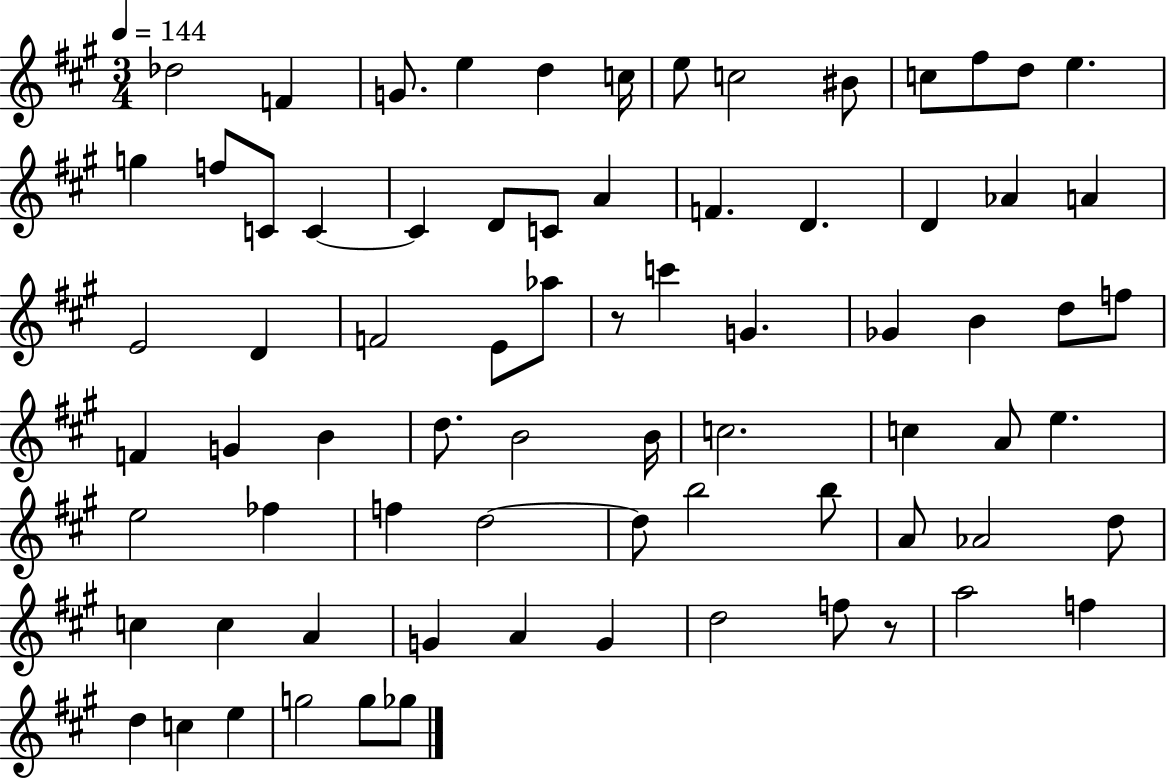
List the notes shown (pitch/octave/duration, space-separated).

Db5/h F4/q G4/e. E5/q D5/q C5/s E5/e C5/h B#4/e C5/e F#5/e D5/e E5/q. G5/q F5/e C4/e C4/q C4/q D4/e C4/e A4/q F4/q. D4/q. D4/q Ab4/q A4/q E4/h D4/q F4/h E4/e Ab5/e R/e C6/q G4/q. Gb4/q B4/q D5/e F5/e F4/q G4/q B4/q D5/e. B4/h B4/s C5/h. C5/q A4/e E5/q. E5/h Fb5/q F5/q D5/h D5/e B5/h B5/e A4/e Ab4/h D5/e C5/q C5/q A4/q G4/q A4/q G4/q D5/h F5/e R/e A5/h F5/q D5/q C5/q E5/q G5/h G5/e Gb5/e